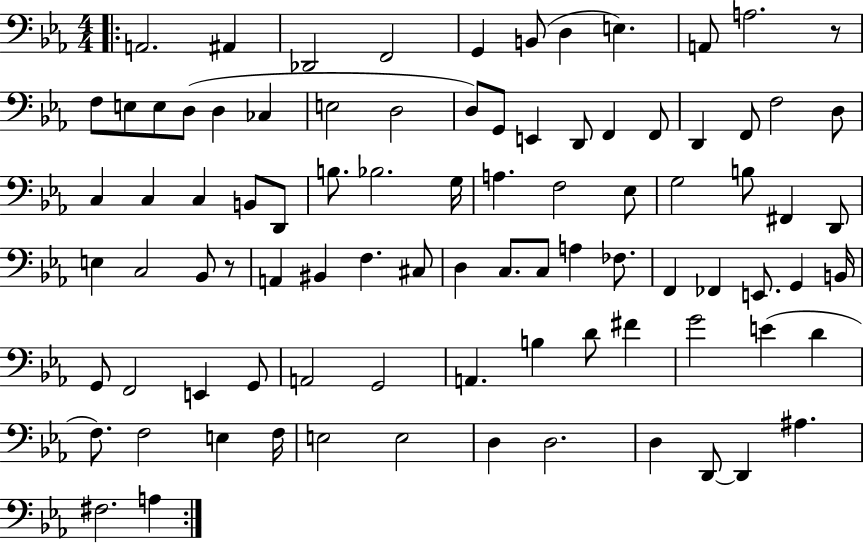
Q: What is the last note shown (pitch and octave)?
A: A3